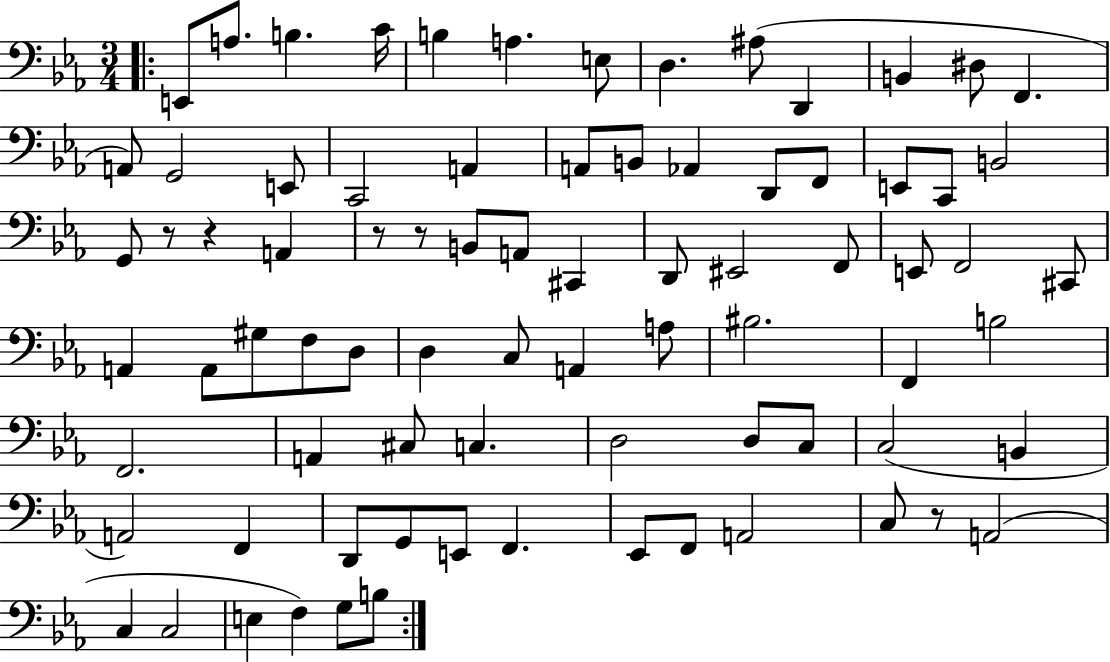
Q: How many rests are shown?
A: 5